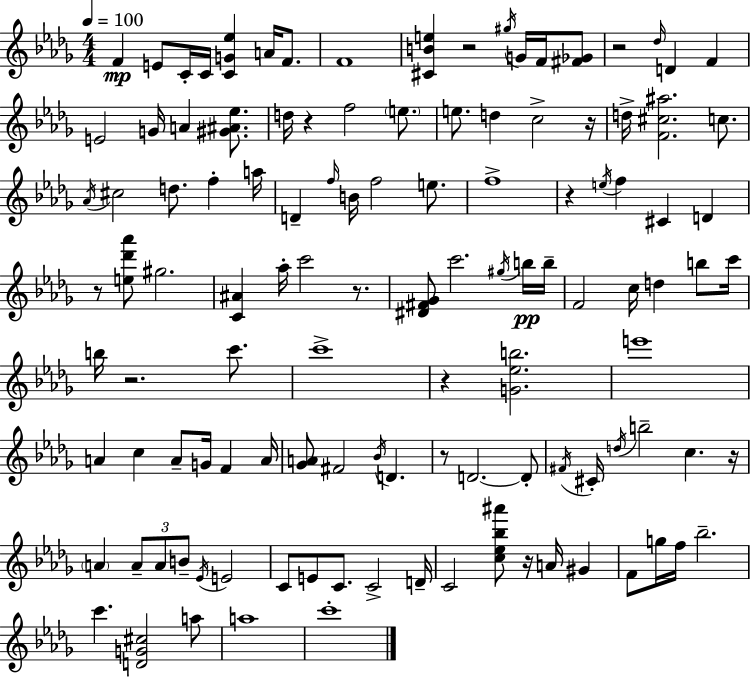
X:1
T:
M:4/4
L:1/8
Q:1/4=100
K:Bbm
!mp!F2 =E .C/2 C/2 [C=G_e]2 =A/2 F3/2 | F8 | [^C=B=e]2 z4 {/^g/2} =G/2 F/2 [^F_G] | z4 {d/2} =D2 F2 |
=E4 =G/2 =A2 [^G^A_e]3/2 | =d/2 z2 f4 =e3/2 | =e3/2 =d2 !accent!c4 z/2 | !accent!=d/2 [F^c^a]6 =c3/2 |
{/A/2} ^c4 =d3/2 .f2 =a/2 | !tenuto!=D2 {f/2} =B/2 f4 =e3/2 | !accent!f8 | z2 {/=e/2} f2 ^C2 =D2 |
z [=ed'a'] ^g6 | [C^A]2 ._a/2 c'4 z3/2 | [^D^FG] c'6 {/^g/2} !pp!=b/2 !tenuto!=b/2 | F4 c/2 =d2 =b c'/2 |
=b/2 z6 c'3/2 | !accent!c'8 | z2 [=Ge=b]6 | =e'8 |
=A2 c2 !tenuto!=A =G/2 F2 =A/2 | [G=A] ^F4 {/B/2} =D3 | z =D6- .=D | {/^F/2} .^C/2 {/=d/2} !tenuto!=b4 =c3 z/2 |
=A2 (3!tenuto!=A =A !tenuto!=B {/E/2} =E4 | C =E C3/2 !accent!C4 !tenuto!=D/2 | C4 [ceb^a'] z/2 =A/2 ^G2 | F =g/2 f/2 !tenuto!b6 |
c'3 [=D=G^c]4 =a | =a8 | .c'8 |]